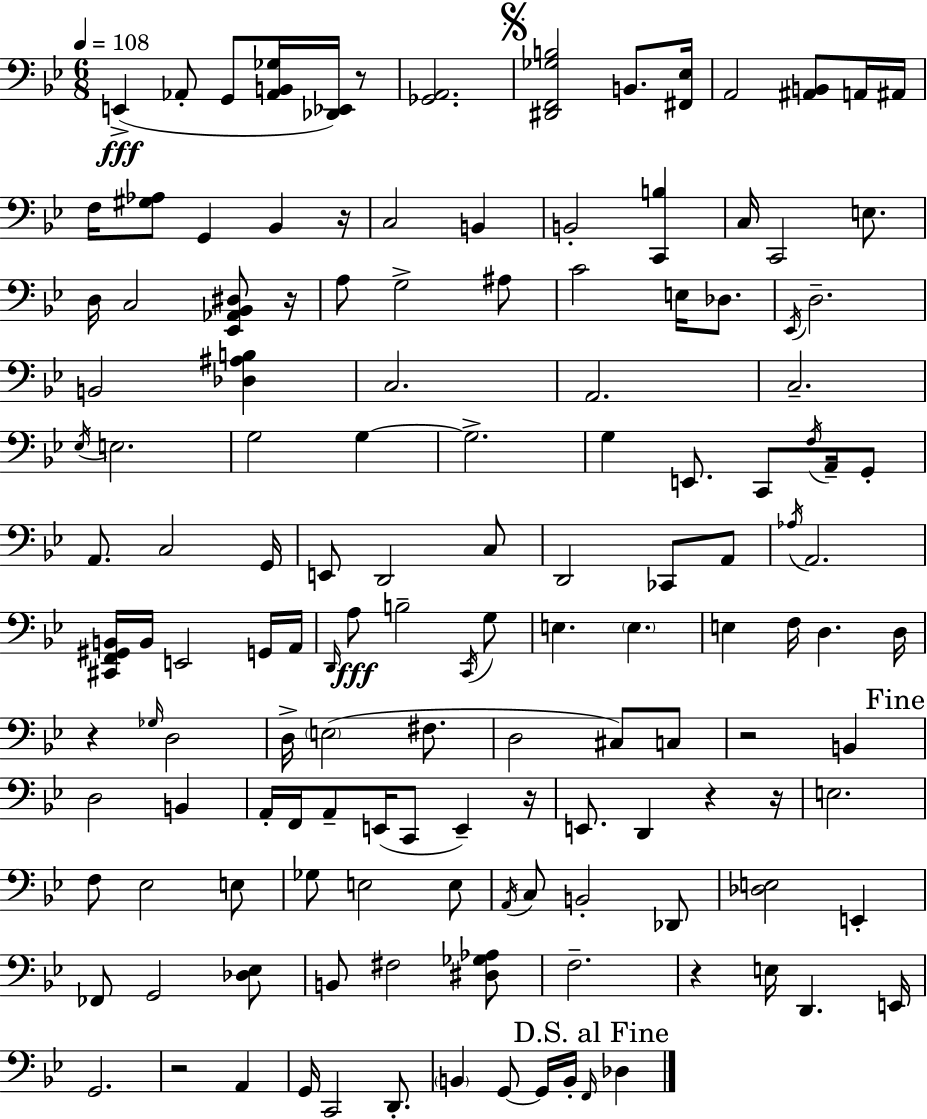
{
  \clef bass
  \numericTimeSignature
  \time 6/8
  \key bes \major
  \tempo 4 = 108
  e,4->(\fff aes,8-. g,8 <aes, b, ges>16 <des, ees,>16) r8 | <ges, a,>2. | \mark \markup { \musicglyph "scripts.segno" } <dis, f, ges b>2 b,8. <fis, ees>16 | a,2 <ais, b,>8 a,16 ais,16 | \break f16 <gis aes>8 g,4 bes,4 r16 | c2 b,4 | b,2-. <c, b>4 | c16 c,2 e8. | \break d16 c2 <ees, aes, bes, dis>8 r16 | a8 g2-> ais8 | c'2 e16 des8. | \acciaccatura { ees,16 } d2.-- | \break b,2 <des ais b>4 | c2. | a,2. | c2.-- | \break \acciaccatura { ees16 } e2. | g2 g4~ | g2.-> | g4 e,8. c,8 \acciaccatura { f16 } a,16-- g,8-. | \break a,8. c2 g,16 | e,8 d,2 c8 | d,2 ces,8 a,8 | \acciaccatura { aes16 } a,2. | \break <cis, f, gis, b,>16 b,16 e,2 g,16 a,16 | \grace { d,16 }\fff a8 b2-- \acciaccatura { c,16 } g8 | e4. \parenthesize e4. | e4 f16 d4. d16 | \break r4 \grace { ges16 } d2 | d16-> \parenthesize e2( fis8. | d2 cis8) c8 | r2 b,4 | \break \once \override Score.RehearsalMark.break-visibility = #begin-of-line-invisible \once \override Score.RehearsalMark.self-alignment-X = #RIGHT \mark "Fine" d2 b,4 | a,16-. f,16 a,8-- e,16( c,8 e,4--) r16 | e,8. d,4 r4 r16 | e2. | \break f8 ees2 e8 | ges8 e2 e8 | \acciaccatura { a,16 } c8 b,2-. des,8 | <des e>2 e,4-. | \break fes,8 g,2 <des ees>8 | b,8 fis2 <dis ges aes>8 | f2.-- | r4 e16 d,4. e,16 | \break g,2. | r2 a,4 | g,16 c,2 d,8.-. | \parenthesize b,4 g,8~ g,16 b,16-. \grace { f,16 } des4 | \break \once \override Score.RehearsalMark.break-visibility = #begin-of-line-invisible \once \override Score.RehearsalMark.self-alignment-X = #RIGHT \mark "D.S. al Fine" \bar "|."
}